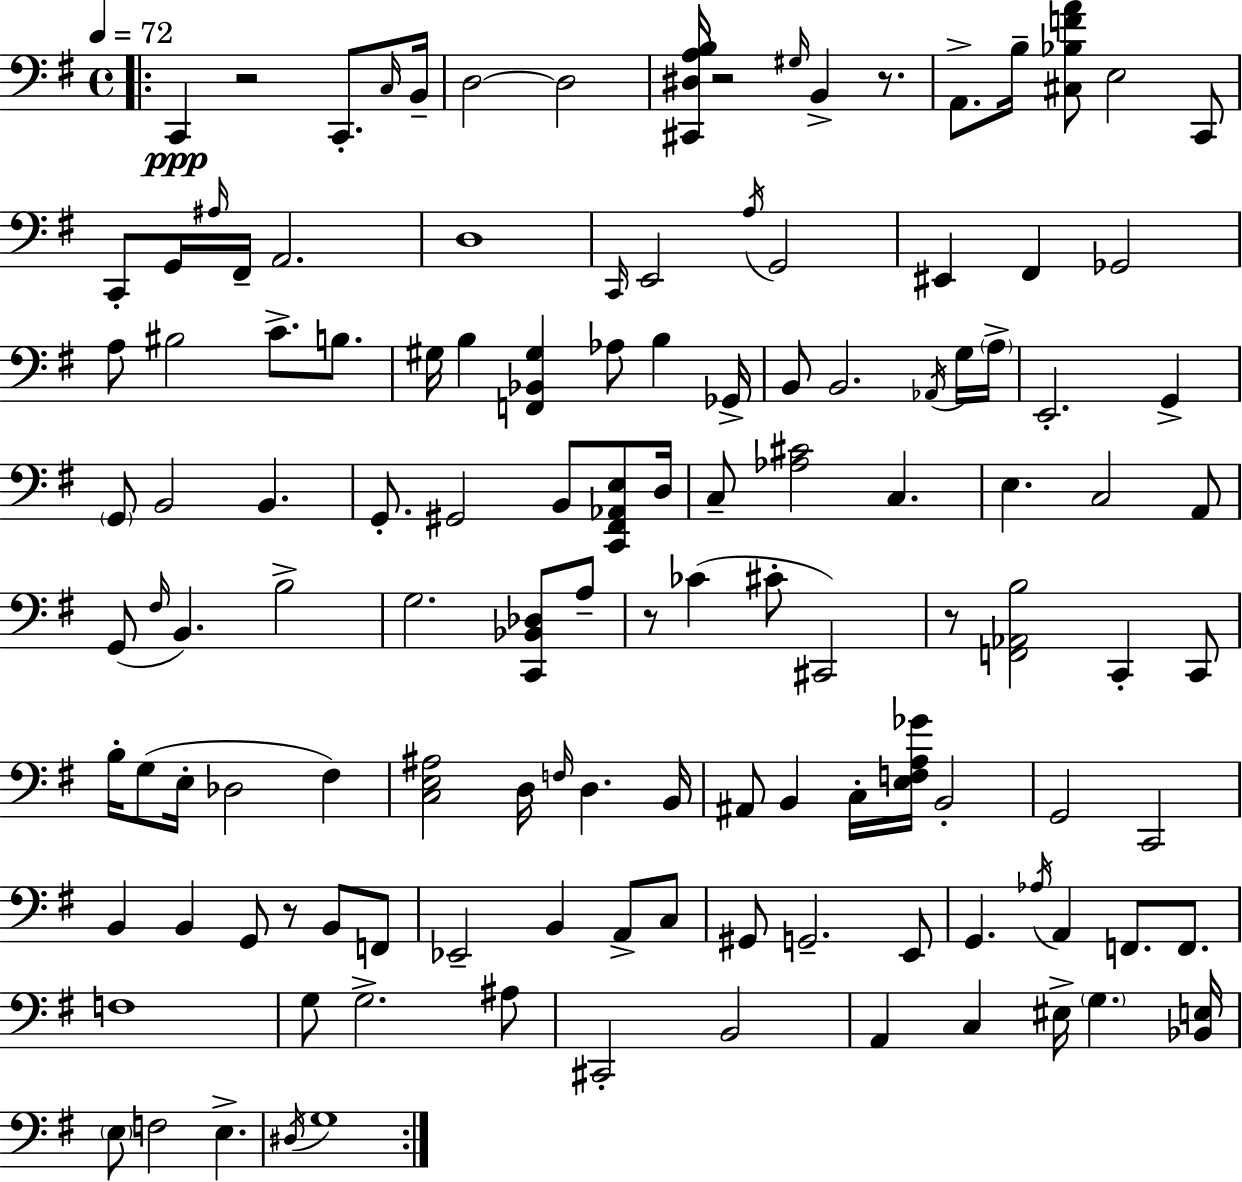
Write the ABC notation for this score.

X:1
T:
M:C
L:1/8
Q:1/4=72
K:Em clef=bass
|: !ppp!C,,2 z4 .C,,3/2 {C,/2} !tenuto!B,,/2 | D,4- D,4 | [^C,,^D,A,B,]/2 z4 {^G,/2} !accent!B,,2 z3/2 | !accent!A,,3/2 !tenuto!B,/2 [^C,_B,=FA] E,4 =C,, |
.C,, G,,/2 {^A,/2} !tenuto!F,,/2 =A,,6 | D,8 | {C,,/2} E,,4 {/A,/2} G,,4 | ^E,,2 F,,2 _G,,4 |
A, ^B,4 !accent!C3/2 =B,3/2 | ^G,/2 B,2 [=F,,_B,,^G,]2 _A, =B,2 !accent!_G,,/2 | B,, B,,6 {/_A,,/2} G,/2 !accent!=A,/2 | .E,,6 !accent!G,,2 |
G,, B,,4 B,,3 | .G,,3/2 ^G,,4 B,, [C,,F,,_A,,E,] D,/2 | !tenuto!C, [_A,^C]4 =C,3 | E,3 C,4 A,, |
(G,, {F,/2} B,,3) !accent!B,4 | G,6 [C,,_B,,_D,] !tenuto!A, | z (_C2 .^C ^C,,4) | z [=F,,_A,,B,]4 .C,,2 C,, |
.B,/2 (G, .E,/2 _D,4 F,2) | [C,E,^A,]4 D,/2 {=F,/2} D,3 B,,/2 | ^A,, B,,2 .C,/2 [E,=F,=A,_G]/2 .B,,4 | G,,4 C,,4 |
B,,2 B,,2 G,, z B,, =F,, | !tenuto!_E,,4 B,,2 !accent!A,, C, | ^G,, !tenuto!=G,,6 E,, | G,,3 {/_A,/2} =A,,2 =F,,3/2 =F,,3/2 |
=F,8 | G, !accent!G,6 ^A, | .^C,,4 B,,4 | A,,2 C,2 !accent!^E,/2 G,3 [_B,,=E,]/2 |
E, =F,4 !accent!E,3 | {/^D,/2} G,8 :|